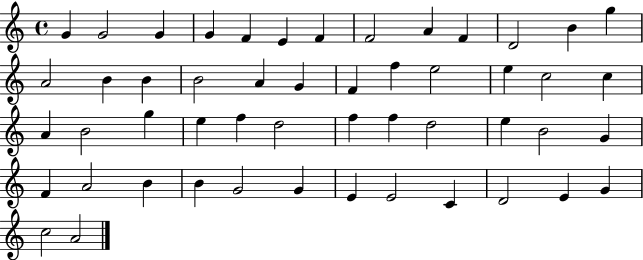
{
  \clef treble
  \time 4/4
  \defaultTimeSignature
  \key c \major
  g'4 g'2 g'4 | g'4 f'4 e'4 f'4 | f'2 a'4 f'4 | d'2 b'4 g''4 | \break a'2 b'4 b'4 | b'2 a'4 g'4 | f'4 f''4 e''2 | e''4 c''2 c''4 | \break a'4 b'2 g''4 | e''4 f''4 d''2 | f''4 f''4 d''2 | e''4 b'2 g'4 | \break f'4 a'2 b'4 | b'4 g'2 g'4 | e'4 e'2 c'4 | d'2 e'4 g'4 | \break c''2 a'2 | \bar "|."
}